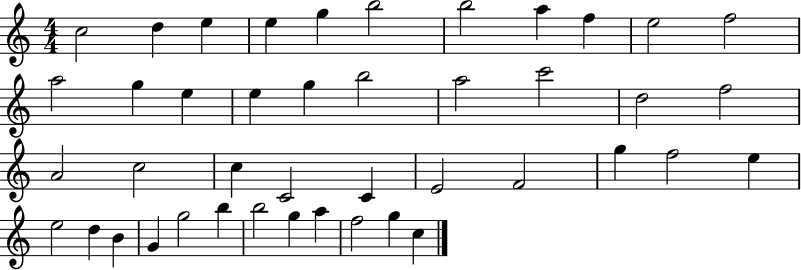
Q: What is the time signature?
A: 4/4